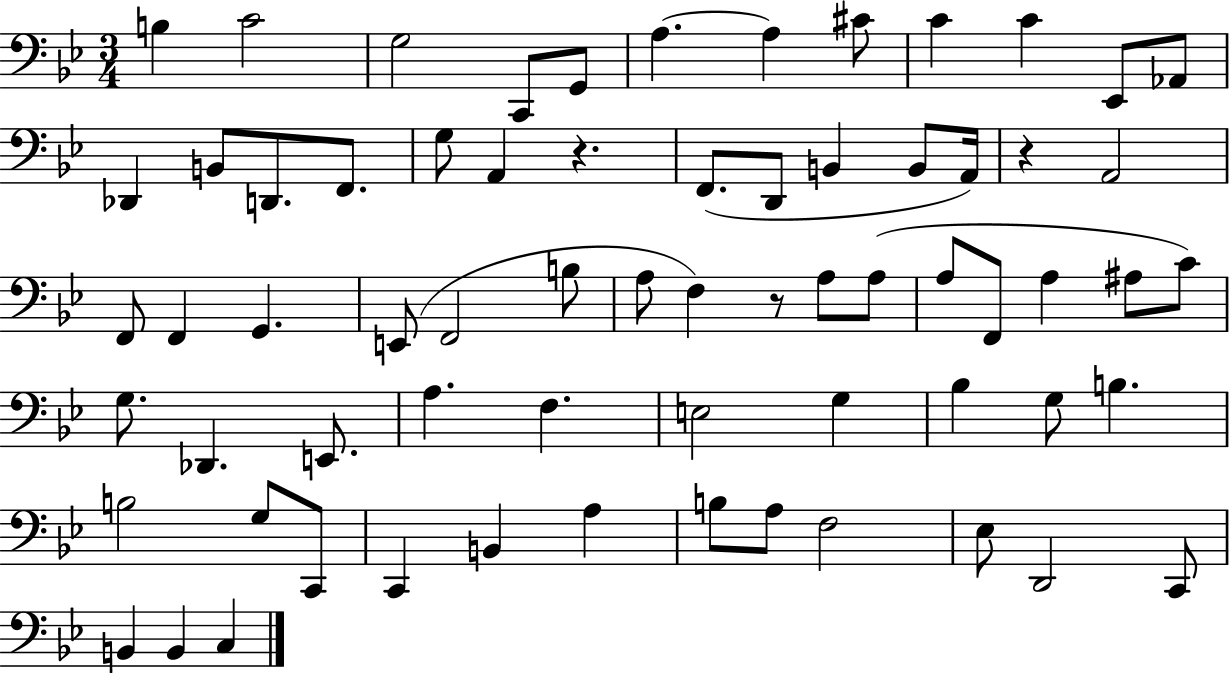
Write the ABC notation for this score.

X:1
T:
M:3/4
L:1/8
K:Bb clef=bass
=B,2 C4 | G,4 C,, G,, | A,3- A,2 ^C | C2 C2 E,, _A,, |
_D,,2 =B,, =D,,3/2 F,,3/2 | G, A,,2 z3 | (F,,3/2 D,, =B,,2 =B,, A,,/2) | z2 A,,4 |
F,, F,,2 G,,3 | (=E,, F,,4 =B, | A, F,2) z A, (A, | A, F,, A,2 ^A, C) |
G,3/2 _D,,3 =E,,3/2 | A,3 F,3 | =E,4 G,2 | B,2 G, =B,3 |
=B,4 G, C,, | C,,2 =B,,2 A,2 | =B, A, F,4 | E, D,,4 C,, |
=B,,2 =B,,2 C,2 |]